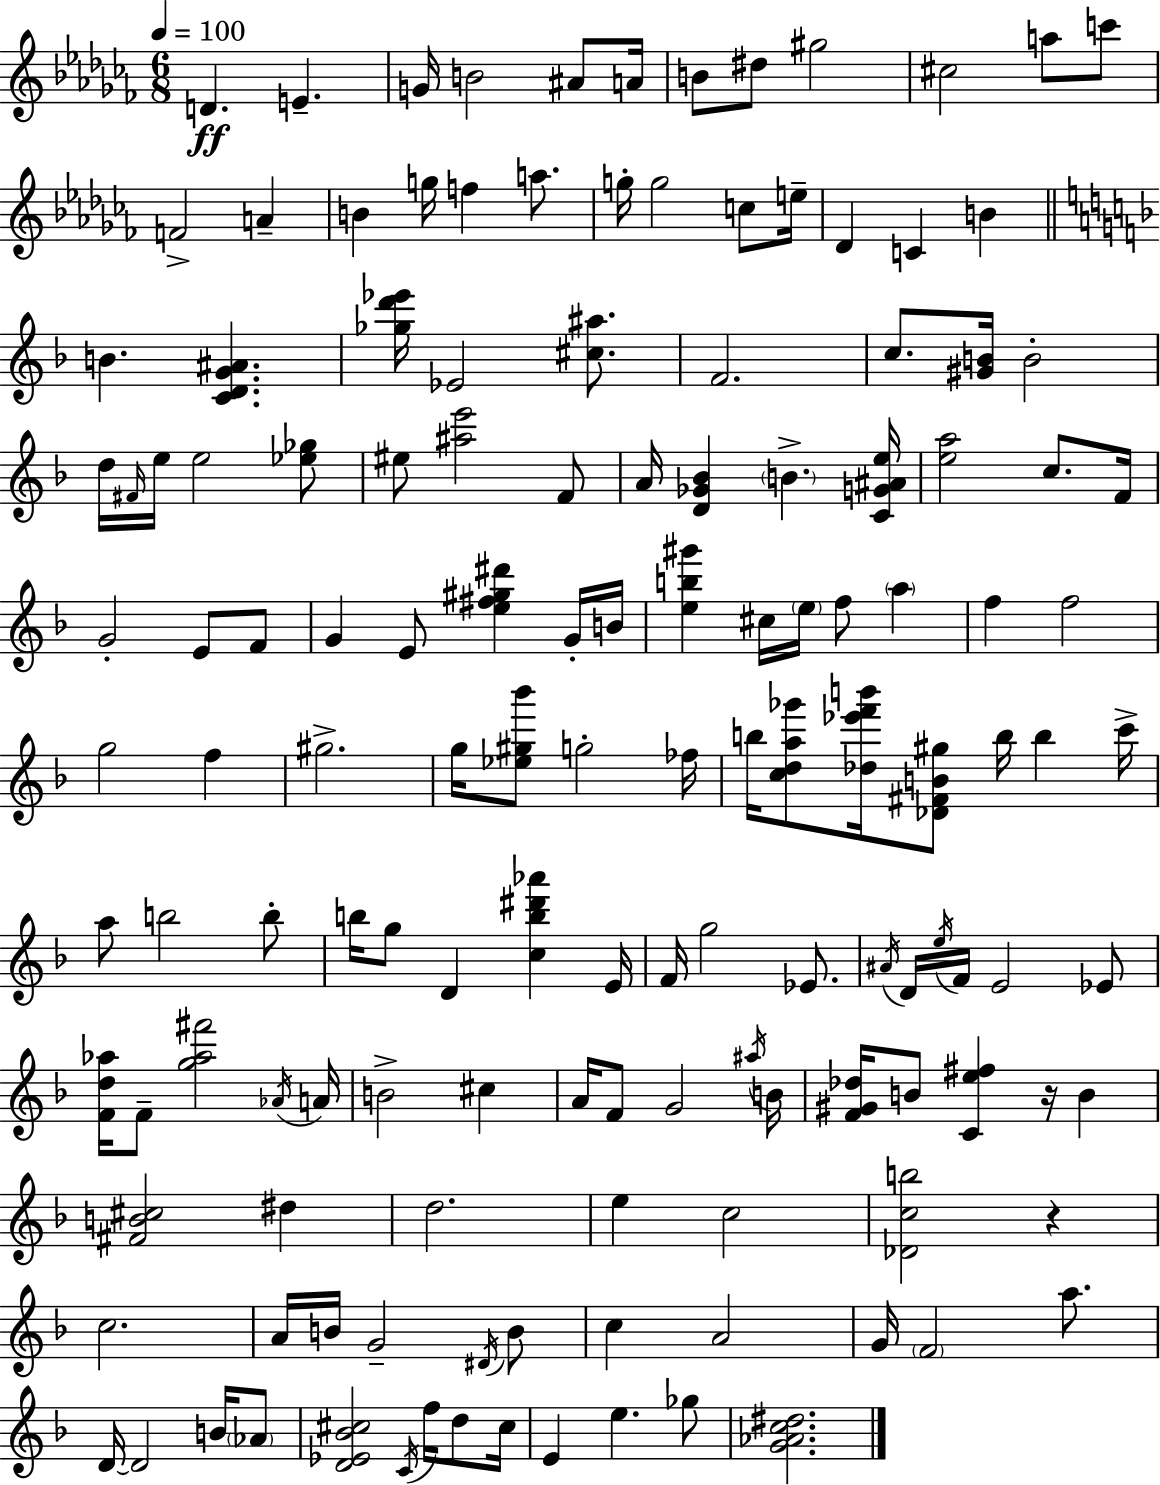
D4/q. E4/q. G4/s B4/h A#4/e A4/s B4/e D#5/e G#5/h C#5/h A5/e C6/e F4/h A4/q B4/q G5/s F5/q A5/e. G5/s G5/h C5/e E5/s Db4/q C4/q B4/q B4/q. [C4,D4,G4,A#4]/q. [Gb5,D6,Eb6]/s Eb4/h [C#5,A#5]/e. F4/h. C5/e. [G#4,B4]/s B4/h D5/s {F#4/s} E5/s E5/h [Eb5,Gb5]/e E#5/e [A#5,E6]/h F4/e A4/s [D4,Gb4,Bb4]/q B4/q. [C4,G4,A#4,E5]/s [E5,A5]/h C5/e. F4/s G4/h E4/e F4/e G4/q E4/e [E5,F#5,G#5,D#6]/q G4/s B4/s [E5,B5,G#6]/q C#5/s E5/s F5/e A5/q F5/q F5/h G5/h F5/q G#5/h. G5/s [Eb5,G#5,Bb6]/e G5/h Fb5/s B5/s [C5,D5,A5,Gb6]/e [Db5,Eb6,F6,B6]/s [Db4,F#4,B4,G#5]/e B5/s B5/q C6/s A5/e B5/h B5/e B5/s G5/e D4/q [C5,B5,D#6,Ab6]/q E4/s F4/s G5/h Eb4/e. {A#4/s} D4/s {E5/s} F4/s E4/h Eb4/e [F4,D5,Ab5]/s F4/e [G5,Ab5,F#6]/h {Ab4/s} A4/s B4/h C#5/q A4/s F4/e G4/h {A#5/s} B4/s [F4,G#4,Db5]/s B4/e [C4,E5,F#5]/q R/s B4/q [F#4,B4,C#5]/h D#5/q D5/h. E5/q C5/h [Db4,C5,B5]/h R/q C5/h. A4/s B4/s G4/h {D#4/s} B4/e C5/q A4/h G4/s F4/h A5/e. D4/s D4/h B4/s Ab4/e [D4,Eb4,Bb4,C#5]/h {C4/s} F5/s D5/e C#5/s E4/q E5/q. Gb5/e [G4,Ab4,C5,D#5]/h.